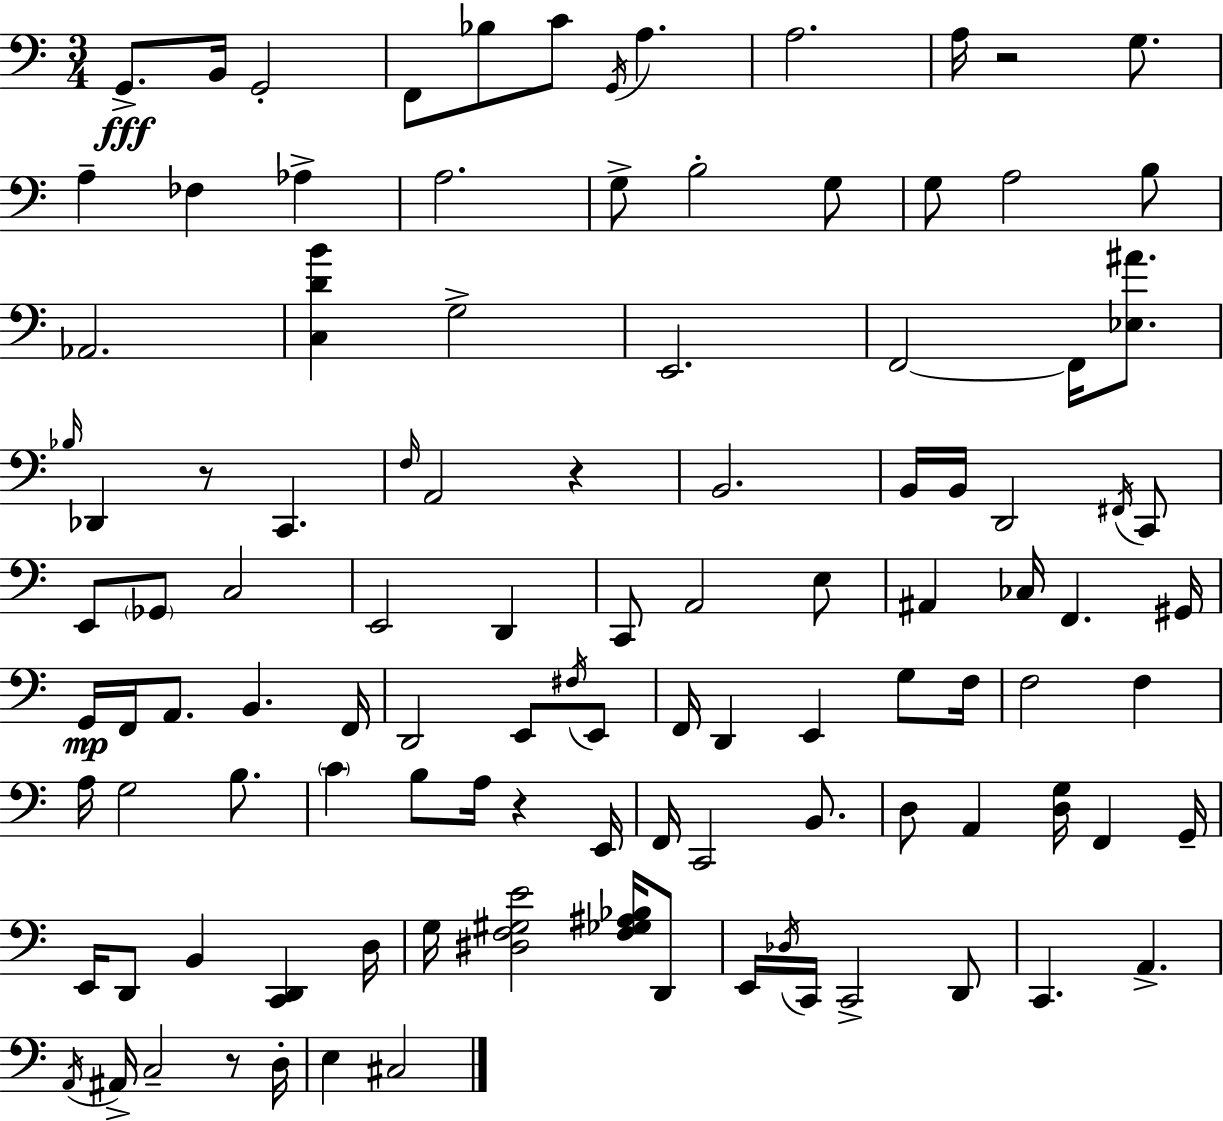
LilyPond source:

{
  \clef bass
  \numericTimeSignature
  \time 3/4
  \key c \major
  g,8.->\fff b,16 g,2-. | f,8 bes8 c'8 \acciaccatura { g,16 } a4. | a2. | a16 r2 g8. | \break a4-- fes4 aes4-> | a2. | g8-> b2-. g8 | g8 a2 b8 | \break aes,2. | <c d' b'>4 g2-> | e,2. | f,2~ f,16 <ees ais'>8. | \break \grace { bes16 } des,4 r8 c,4. | \grace { f16 } a,2 r4 | b,2. | b,16 b,16 d,2 \acciaccatura { fis,16 } c,8 | \break e,8 \parenthesize ges,8 c2 | e,2 d,4 | c,8 a,2 e8 | ais,4 ces16 f,4. gis,16 | \break g,16\mp f,16 a,8. b,4. f,16 | d,2 e,8 \acciaccatura { fis16 } e,8 | f,16 d,4 e,4 g8 f16 | f2 f4 | \break a16 g2 b8. | \parenthesize c'4 b8 a16 r4 e,16 | f,16 c,2 b,8. | d8 a,4 <d g>16 f,4 g,16-- | \break e,16 d,8 b,4 <c, d,>4 d16 | g16 <dis f gis e'>2 <f ges ais bes>16 d,8 | e,16 \acciaccatura { des16 } c,16 c,2-> d,8 | c,4. a,4.-> | \break \acciaccatura { a,16 } ais,16-> c2-- r8 d16-. | e4 cis2 | \bar "|."
}